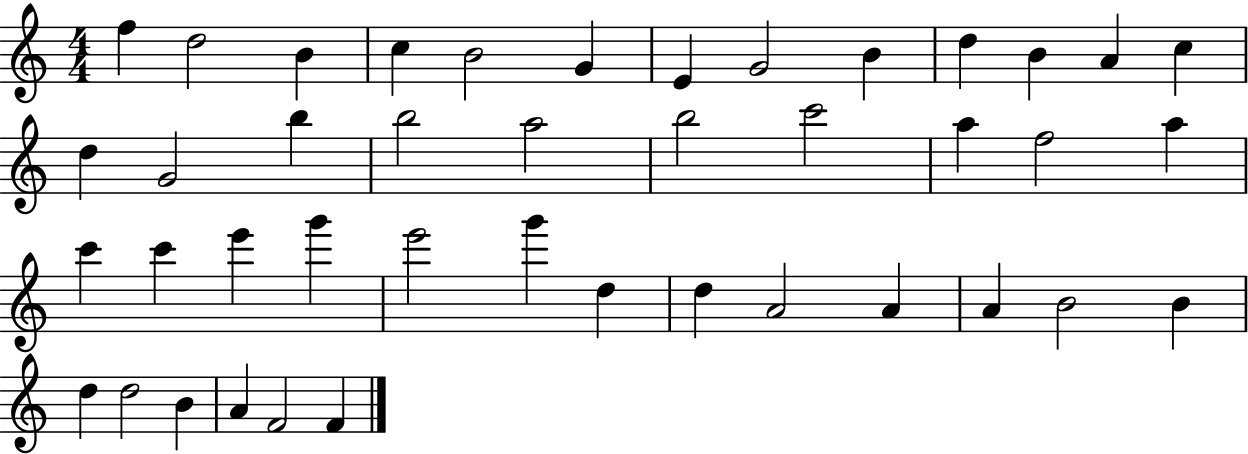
F5/q D5/h B4/q C5/q B4/h G4/q E4/q G4/h B4/q D5/q B4/q A4/q C5/q D5/q G4/h B5/q B5/h A5/h B5/h C6/h A5/q F5/h A5/q C6/q C6/q E6/q G6/q E6/h G6/q D5/q D5/q A4/h A4/q A4/q B4/h B4/q D5/q D5/h B4/q A4/q F4/h F4/q